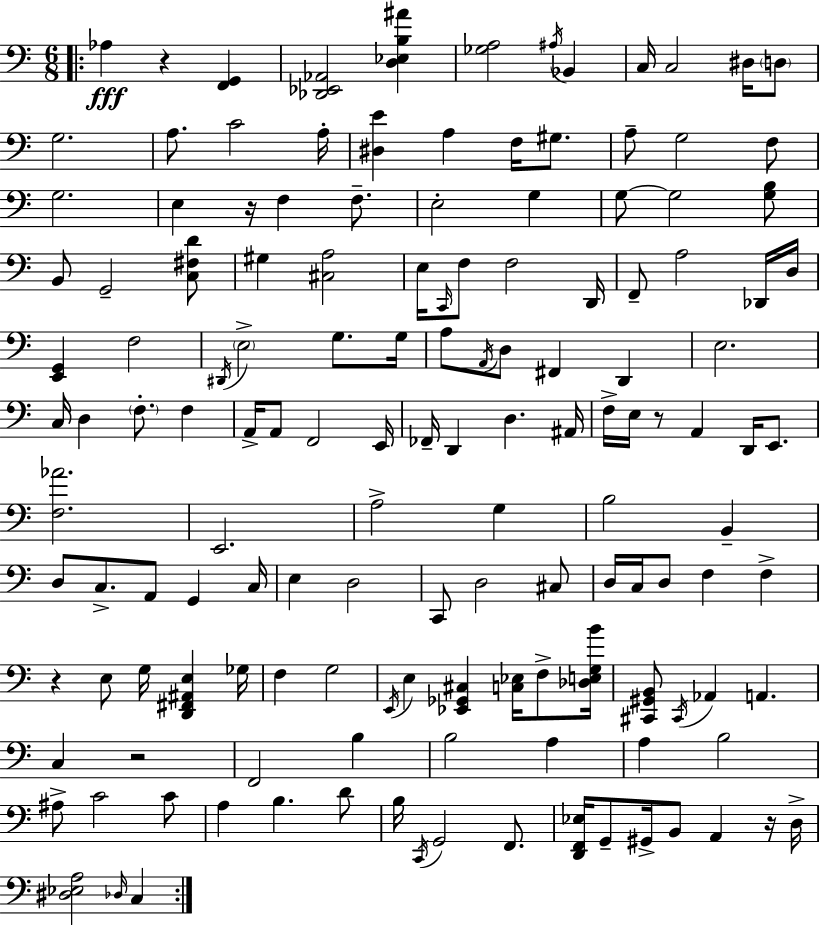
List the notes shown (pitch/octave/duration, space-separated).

Ab3/q R/q [F2,G2]/q [Db2,Eb2,Ab2]/h [D3,Eb3,B3,A#4]/q [Gb3,A3]/h {A#3/s} Bb2/q C3/s C3/h D#3/s D3/e G3/h. A3/e. C4/h A3/s [D#3,E4]/q A3/q F3/s G#3/e. A3/e G3/h F3/e G3/h. E3/q R/s F3/q F3/e. E3/h G3/q G3/e G3/h [G3,B3]/e B2/e G2/h [C3,F#3,D4]/e G#3/q [C#3,A3]/h E3/s {C2/s} F3/e F3/h D2/s F2/e A3/h Db2/s D3/s [E2,G2]/q F3/h {D#2/s} E3/h G3/e. G3/s A3/e {A2/s} D3/e F#2/q D2/q E3/h. C3/s D3/q F3/e. F3/q A2/s A2/e F2/h E2/s Fb2/s D2/q D3/q. A#2/s F3/s E3/s R/e A2/q D2/s E2/e. [F3,Ab4]/h. E2/h. A3/h G3/q B3/h B2/q D3/e C3/e. A2/e G2/q C3/s E3/q D3/h C2/e D3/h C#3/e D3/s C3/s D3/e F3/q F3/q R/q E3/e G3/s [D2,F#2,A#2,E3]/q Gb3/s F3/q G3/h {E2/s} E3/q [Eb2,Gb2,C#3]/q [C3,Eb3]/s F3/e [Db3,E3,G3,B4]/s [C#2,G#2,B2]/e {C#2/s} Ab2/q A2/q. C3/q R/h F2/h B3/q B3/h A3/q A3/q B3/h A#3/e C4/h C4/e A3/q B3/q. D4/e B3/s {C2/s} G2/h F2/e. [D2,F2,Eb3]/s G2/e G#2/s B2/e A2/q R/s D3/s [D#3,Eb3,A3]/h {Db3/s} C3/q